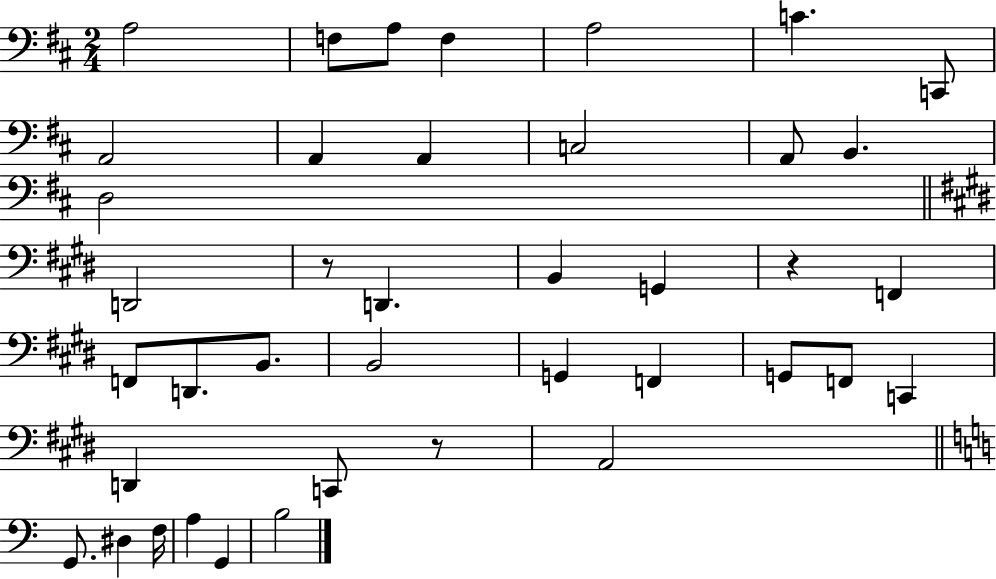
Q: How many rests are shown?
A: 3